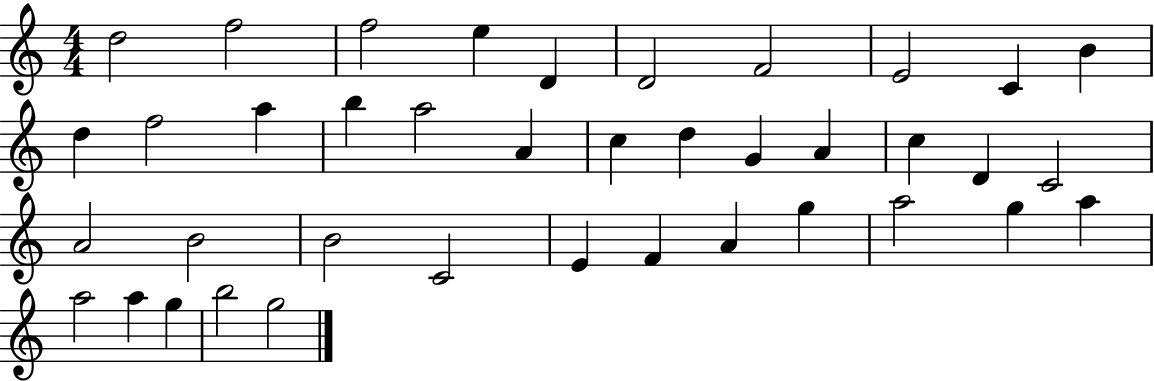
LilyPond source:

{
  \clef treble
  \numericTimeSignature
  \time 4/4
  \key c \major
  d''2 f''2 | f''2 e''4 d'4 | d'2 f'2 | e'2 c'4 b'4 | \break d''4 f''2 a''4 | b''4 a''2 a'4 | c''4 d''4 g'4 a'4 | c''4 d'4 c'2 | \break a'2 b'2 | b'2 c'2 | e'4 f'4 a'4 g''4 | a''2 g''4 a''4 | \break a''2 a''4 g''4 | b''2 g''2 | \bar "|."
}